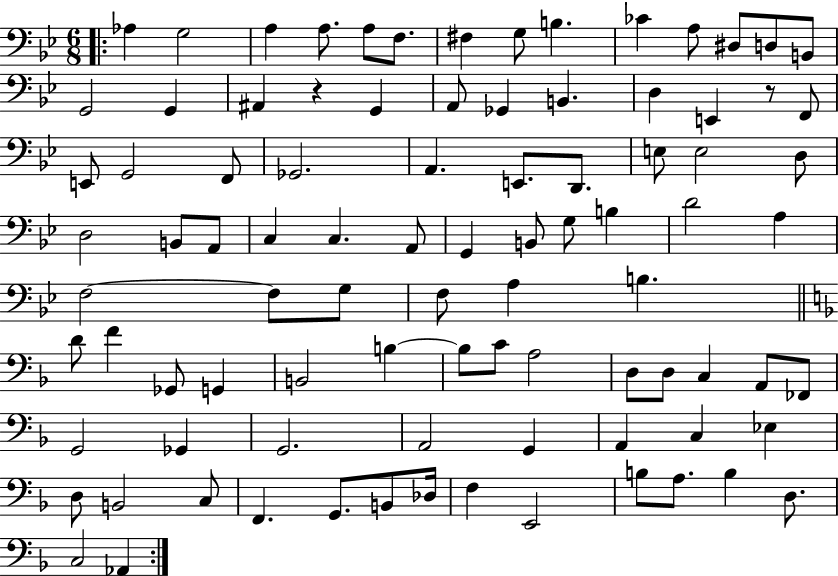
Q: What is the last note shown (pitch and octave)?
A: Ab2